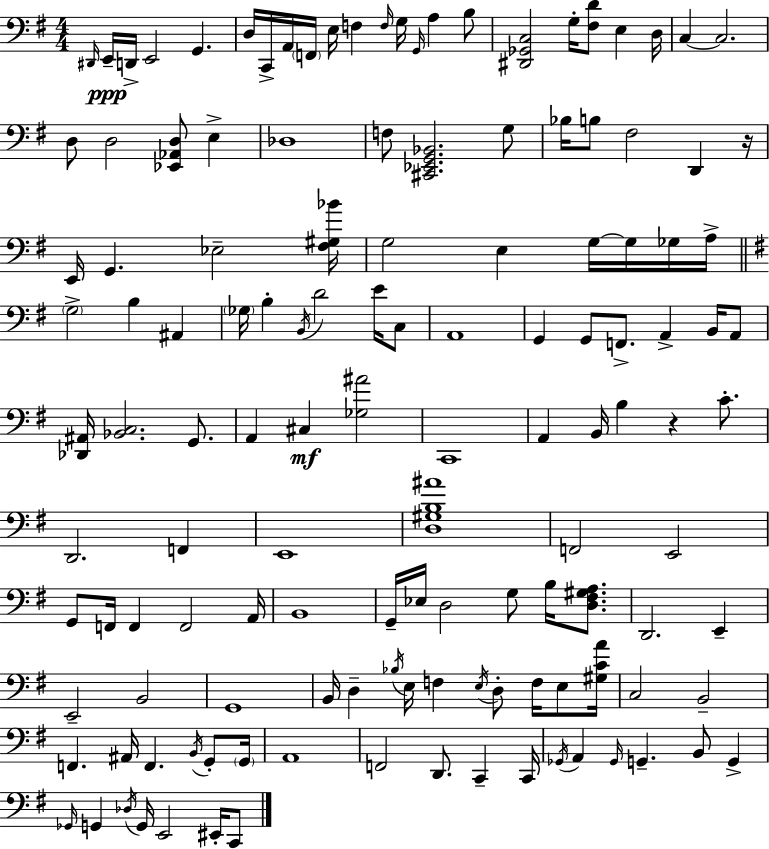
{D#2/s} E2/s D2/s E2/h G2/q. D3/s C2/s A2/s F2/s E3/s F3/q {F3/s} G3/s {G2/s} A3/q B3/e [D#2,Gb2,C3]/h G3/s [F#3,D4]/e E3/q D3/s C3/q C3/h. D3/e D3/h [Eb2,Ab2,D3]/e E3/q Db3/w F3/e [C#2,Eb2,G2,Bb2]/h. G3/e Bb3/s B3/e F#3/h D2/q R/s E2/s G2/q. Eb3/h [F#3,G#3,Bb4]/s G3/h E3/q G3/s G3/s Gb3/s A3/s G3/h B3/q A#2/q Gb3/s B3/q {B2/s} D4/h E4/s C3/e A2/w G2/q G2/e F2/e. A2/q B2/s A2/e [Db2,A#2]/s [Bb2,C3]/h. G2/e. A2/q C#3/q [Gb3,A#4]/h C2/w A2/q B2/s B3/q R/q C4/e. D2/h. F2/q E2/w [D3,G#3,B3,A#4]/w F2/h E2/h G2/e F2/s F2/q F2/h A2/s B2/w G2/s Eb3/s D3/h G3/e B3/s [D3,F#3,G#3,A3]/e. D2/h. E2/q E2/h B2/h G2/w B2/s D3/q {Bb3/s} E3/s F3/q {E3/s} D3/e F3/s E3/e [G#3,C4,A4]/s C3/h B2/h F2/q. A#2/s F2/q. {B2/s} G2/e G2/s A2/w F2/h D2/e. C2/q C2/s {Gb2/s} A2/q {Gb2/s} G2/q. B2/e G2/q {Gb2/s} G2/q {Db3/s} G2/s E2/h E#2/s C2/e